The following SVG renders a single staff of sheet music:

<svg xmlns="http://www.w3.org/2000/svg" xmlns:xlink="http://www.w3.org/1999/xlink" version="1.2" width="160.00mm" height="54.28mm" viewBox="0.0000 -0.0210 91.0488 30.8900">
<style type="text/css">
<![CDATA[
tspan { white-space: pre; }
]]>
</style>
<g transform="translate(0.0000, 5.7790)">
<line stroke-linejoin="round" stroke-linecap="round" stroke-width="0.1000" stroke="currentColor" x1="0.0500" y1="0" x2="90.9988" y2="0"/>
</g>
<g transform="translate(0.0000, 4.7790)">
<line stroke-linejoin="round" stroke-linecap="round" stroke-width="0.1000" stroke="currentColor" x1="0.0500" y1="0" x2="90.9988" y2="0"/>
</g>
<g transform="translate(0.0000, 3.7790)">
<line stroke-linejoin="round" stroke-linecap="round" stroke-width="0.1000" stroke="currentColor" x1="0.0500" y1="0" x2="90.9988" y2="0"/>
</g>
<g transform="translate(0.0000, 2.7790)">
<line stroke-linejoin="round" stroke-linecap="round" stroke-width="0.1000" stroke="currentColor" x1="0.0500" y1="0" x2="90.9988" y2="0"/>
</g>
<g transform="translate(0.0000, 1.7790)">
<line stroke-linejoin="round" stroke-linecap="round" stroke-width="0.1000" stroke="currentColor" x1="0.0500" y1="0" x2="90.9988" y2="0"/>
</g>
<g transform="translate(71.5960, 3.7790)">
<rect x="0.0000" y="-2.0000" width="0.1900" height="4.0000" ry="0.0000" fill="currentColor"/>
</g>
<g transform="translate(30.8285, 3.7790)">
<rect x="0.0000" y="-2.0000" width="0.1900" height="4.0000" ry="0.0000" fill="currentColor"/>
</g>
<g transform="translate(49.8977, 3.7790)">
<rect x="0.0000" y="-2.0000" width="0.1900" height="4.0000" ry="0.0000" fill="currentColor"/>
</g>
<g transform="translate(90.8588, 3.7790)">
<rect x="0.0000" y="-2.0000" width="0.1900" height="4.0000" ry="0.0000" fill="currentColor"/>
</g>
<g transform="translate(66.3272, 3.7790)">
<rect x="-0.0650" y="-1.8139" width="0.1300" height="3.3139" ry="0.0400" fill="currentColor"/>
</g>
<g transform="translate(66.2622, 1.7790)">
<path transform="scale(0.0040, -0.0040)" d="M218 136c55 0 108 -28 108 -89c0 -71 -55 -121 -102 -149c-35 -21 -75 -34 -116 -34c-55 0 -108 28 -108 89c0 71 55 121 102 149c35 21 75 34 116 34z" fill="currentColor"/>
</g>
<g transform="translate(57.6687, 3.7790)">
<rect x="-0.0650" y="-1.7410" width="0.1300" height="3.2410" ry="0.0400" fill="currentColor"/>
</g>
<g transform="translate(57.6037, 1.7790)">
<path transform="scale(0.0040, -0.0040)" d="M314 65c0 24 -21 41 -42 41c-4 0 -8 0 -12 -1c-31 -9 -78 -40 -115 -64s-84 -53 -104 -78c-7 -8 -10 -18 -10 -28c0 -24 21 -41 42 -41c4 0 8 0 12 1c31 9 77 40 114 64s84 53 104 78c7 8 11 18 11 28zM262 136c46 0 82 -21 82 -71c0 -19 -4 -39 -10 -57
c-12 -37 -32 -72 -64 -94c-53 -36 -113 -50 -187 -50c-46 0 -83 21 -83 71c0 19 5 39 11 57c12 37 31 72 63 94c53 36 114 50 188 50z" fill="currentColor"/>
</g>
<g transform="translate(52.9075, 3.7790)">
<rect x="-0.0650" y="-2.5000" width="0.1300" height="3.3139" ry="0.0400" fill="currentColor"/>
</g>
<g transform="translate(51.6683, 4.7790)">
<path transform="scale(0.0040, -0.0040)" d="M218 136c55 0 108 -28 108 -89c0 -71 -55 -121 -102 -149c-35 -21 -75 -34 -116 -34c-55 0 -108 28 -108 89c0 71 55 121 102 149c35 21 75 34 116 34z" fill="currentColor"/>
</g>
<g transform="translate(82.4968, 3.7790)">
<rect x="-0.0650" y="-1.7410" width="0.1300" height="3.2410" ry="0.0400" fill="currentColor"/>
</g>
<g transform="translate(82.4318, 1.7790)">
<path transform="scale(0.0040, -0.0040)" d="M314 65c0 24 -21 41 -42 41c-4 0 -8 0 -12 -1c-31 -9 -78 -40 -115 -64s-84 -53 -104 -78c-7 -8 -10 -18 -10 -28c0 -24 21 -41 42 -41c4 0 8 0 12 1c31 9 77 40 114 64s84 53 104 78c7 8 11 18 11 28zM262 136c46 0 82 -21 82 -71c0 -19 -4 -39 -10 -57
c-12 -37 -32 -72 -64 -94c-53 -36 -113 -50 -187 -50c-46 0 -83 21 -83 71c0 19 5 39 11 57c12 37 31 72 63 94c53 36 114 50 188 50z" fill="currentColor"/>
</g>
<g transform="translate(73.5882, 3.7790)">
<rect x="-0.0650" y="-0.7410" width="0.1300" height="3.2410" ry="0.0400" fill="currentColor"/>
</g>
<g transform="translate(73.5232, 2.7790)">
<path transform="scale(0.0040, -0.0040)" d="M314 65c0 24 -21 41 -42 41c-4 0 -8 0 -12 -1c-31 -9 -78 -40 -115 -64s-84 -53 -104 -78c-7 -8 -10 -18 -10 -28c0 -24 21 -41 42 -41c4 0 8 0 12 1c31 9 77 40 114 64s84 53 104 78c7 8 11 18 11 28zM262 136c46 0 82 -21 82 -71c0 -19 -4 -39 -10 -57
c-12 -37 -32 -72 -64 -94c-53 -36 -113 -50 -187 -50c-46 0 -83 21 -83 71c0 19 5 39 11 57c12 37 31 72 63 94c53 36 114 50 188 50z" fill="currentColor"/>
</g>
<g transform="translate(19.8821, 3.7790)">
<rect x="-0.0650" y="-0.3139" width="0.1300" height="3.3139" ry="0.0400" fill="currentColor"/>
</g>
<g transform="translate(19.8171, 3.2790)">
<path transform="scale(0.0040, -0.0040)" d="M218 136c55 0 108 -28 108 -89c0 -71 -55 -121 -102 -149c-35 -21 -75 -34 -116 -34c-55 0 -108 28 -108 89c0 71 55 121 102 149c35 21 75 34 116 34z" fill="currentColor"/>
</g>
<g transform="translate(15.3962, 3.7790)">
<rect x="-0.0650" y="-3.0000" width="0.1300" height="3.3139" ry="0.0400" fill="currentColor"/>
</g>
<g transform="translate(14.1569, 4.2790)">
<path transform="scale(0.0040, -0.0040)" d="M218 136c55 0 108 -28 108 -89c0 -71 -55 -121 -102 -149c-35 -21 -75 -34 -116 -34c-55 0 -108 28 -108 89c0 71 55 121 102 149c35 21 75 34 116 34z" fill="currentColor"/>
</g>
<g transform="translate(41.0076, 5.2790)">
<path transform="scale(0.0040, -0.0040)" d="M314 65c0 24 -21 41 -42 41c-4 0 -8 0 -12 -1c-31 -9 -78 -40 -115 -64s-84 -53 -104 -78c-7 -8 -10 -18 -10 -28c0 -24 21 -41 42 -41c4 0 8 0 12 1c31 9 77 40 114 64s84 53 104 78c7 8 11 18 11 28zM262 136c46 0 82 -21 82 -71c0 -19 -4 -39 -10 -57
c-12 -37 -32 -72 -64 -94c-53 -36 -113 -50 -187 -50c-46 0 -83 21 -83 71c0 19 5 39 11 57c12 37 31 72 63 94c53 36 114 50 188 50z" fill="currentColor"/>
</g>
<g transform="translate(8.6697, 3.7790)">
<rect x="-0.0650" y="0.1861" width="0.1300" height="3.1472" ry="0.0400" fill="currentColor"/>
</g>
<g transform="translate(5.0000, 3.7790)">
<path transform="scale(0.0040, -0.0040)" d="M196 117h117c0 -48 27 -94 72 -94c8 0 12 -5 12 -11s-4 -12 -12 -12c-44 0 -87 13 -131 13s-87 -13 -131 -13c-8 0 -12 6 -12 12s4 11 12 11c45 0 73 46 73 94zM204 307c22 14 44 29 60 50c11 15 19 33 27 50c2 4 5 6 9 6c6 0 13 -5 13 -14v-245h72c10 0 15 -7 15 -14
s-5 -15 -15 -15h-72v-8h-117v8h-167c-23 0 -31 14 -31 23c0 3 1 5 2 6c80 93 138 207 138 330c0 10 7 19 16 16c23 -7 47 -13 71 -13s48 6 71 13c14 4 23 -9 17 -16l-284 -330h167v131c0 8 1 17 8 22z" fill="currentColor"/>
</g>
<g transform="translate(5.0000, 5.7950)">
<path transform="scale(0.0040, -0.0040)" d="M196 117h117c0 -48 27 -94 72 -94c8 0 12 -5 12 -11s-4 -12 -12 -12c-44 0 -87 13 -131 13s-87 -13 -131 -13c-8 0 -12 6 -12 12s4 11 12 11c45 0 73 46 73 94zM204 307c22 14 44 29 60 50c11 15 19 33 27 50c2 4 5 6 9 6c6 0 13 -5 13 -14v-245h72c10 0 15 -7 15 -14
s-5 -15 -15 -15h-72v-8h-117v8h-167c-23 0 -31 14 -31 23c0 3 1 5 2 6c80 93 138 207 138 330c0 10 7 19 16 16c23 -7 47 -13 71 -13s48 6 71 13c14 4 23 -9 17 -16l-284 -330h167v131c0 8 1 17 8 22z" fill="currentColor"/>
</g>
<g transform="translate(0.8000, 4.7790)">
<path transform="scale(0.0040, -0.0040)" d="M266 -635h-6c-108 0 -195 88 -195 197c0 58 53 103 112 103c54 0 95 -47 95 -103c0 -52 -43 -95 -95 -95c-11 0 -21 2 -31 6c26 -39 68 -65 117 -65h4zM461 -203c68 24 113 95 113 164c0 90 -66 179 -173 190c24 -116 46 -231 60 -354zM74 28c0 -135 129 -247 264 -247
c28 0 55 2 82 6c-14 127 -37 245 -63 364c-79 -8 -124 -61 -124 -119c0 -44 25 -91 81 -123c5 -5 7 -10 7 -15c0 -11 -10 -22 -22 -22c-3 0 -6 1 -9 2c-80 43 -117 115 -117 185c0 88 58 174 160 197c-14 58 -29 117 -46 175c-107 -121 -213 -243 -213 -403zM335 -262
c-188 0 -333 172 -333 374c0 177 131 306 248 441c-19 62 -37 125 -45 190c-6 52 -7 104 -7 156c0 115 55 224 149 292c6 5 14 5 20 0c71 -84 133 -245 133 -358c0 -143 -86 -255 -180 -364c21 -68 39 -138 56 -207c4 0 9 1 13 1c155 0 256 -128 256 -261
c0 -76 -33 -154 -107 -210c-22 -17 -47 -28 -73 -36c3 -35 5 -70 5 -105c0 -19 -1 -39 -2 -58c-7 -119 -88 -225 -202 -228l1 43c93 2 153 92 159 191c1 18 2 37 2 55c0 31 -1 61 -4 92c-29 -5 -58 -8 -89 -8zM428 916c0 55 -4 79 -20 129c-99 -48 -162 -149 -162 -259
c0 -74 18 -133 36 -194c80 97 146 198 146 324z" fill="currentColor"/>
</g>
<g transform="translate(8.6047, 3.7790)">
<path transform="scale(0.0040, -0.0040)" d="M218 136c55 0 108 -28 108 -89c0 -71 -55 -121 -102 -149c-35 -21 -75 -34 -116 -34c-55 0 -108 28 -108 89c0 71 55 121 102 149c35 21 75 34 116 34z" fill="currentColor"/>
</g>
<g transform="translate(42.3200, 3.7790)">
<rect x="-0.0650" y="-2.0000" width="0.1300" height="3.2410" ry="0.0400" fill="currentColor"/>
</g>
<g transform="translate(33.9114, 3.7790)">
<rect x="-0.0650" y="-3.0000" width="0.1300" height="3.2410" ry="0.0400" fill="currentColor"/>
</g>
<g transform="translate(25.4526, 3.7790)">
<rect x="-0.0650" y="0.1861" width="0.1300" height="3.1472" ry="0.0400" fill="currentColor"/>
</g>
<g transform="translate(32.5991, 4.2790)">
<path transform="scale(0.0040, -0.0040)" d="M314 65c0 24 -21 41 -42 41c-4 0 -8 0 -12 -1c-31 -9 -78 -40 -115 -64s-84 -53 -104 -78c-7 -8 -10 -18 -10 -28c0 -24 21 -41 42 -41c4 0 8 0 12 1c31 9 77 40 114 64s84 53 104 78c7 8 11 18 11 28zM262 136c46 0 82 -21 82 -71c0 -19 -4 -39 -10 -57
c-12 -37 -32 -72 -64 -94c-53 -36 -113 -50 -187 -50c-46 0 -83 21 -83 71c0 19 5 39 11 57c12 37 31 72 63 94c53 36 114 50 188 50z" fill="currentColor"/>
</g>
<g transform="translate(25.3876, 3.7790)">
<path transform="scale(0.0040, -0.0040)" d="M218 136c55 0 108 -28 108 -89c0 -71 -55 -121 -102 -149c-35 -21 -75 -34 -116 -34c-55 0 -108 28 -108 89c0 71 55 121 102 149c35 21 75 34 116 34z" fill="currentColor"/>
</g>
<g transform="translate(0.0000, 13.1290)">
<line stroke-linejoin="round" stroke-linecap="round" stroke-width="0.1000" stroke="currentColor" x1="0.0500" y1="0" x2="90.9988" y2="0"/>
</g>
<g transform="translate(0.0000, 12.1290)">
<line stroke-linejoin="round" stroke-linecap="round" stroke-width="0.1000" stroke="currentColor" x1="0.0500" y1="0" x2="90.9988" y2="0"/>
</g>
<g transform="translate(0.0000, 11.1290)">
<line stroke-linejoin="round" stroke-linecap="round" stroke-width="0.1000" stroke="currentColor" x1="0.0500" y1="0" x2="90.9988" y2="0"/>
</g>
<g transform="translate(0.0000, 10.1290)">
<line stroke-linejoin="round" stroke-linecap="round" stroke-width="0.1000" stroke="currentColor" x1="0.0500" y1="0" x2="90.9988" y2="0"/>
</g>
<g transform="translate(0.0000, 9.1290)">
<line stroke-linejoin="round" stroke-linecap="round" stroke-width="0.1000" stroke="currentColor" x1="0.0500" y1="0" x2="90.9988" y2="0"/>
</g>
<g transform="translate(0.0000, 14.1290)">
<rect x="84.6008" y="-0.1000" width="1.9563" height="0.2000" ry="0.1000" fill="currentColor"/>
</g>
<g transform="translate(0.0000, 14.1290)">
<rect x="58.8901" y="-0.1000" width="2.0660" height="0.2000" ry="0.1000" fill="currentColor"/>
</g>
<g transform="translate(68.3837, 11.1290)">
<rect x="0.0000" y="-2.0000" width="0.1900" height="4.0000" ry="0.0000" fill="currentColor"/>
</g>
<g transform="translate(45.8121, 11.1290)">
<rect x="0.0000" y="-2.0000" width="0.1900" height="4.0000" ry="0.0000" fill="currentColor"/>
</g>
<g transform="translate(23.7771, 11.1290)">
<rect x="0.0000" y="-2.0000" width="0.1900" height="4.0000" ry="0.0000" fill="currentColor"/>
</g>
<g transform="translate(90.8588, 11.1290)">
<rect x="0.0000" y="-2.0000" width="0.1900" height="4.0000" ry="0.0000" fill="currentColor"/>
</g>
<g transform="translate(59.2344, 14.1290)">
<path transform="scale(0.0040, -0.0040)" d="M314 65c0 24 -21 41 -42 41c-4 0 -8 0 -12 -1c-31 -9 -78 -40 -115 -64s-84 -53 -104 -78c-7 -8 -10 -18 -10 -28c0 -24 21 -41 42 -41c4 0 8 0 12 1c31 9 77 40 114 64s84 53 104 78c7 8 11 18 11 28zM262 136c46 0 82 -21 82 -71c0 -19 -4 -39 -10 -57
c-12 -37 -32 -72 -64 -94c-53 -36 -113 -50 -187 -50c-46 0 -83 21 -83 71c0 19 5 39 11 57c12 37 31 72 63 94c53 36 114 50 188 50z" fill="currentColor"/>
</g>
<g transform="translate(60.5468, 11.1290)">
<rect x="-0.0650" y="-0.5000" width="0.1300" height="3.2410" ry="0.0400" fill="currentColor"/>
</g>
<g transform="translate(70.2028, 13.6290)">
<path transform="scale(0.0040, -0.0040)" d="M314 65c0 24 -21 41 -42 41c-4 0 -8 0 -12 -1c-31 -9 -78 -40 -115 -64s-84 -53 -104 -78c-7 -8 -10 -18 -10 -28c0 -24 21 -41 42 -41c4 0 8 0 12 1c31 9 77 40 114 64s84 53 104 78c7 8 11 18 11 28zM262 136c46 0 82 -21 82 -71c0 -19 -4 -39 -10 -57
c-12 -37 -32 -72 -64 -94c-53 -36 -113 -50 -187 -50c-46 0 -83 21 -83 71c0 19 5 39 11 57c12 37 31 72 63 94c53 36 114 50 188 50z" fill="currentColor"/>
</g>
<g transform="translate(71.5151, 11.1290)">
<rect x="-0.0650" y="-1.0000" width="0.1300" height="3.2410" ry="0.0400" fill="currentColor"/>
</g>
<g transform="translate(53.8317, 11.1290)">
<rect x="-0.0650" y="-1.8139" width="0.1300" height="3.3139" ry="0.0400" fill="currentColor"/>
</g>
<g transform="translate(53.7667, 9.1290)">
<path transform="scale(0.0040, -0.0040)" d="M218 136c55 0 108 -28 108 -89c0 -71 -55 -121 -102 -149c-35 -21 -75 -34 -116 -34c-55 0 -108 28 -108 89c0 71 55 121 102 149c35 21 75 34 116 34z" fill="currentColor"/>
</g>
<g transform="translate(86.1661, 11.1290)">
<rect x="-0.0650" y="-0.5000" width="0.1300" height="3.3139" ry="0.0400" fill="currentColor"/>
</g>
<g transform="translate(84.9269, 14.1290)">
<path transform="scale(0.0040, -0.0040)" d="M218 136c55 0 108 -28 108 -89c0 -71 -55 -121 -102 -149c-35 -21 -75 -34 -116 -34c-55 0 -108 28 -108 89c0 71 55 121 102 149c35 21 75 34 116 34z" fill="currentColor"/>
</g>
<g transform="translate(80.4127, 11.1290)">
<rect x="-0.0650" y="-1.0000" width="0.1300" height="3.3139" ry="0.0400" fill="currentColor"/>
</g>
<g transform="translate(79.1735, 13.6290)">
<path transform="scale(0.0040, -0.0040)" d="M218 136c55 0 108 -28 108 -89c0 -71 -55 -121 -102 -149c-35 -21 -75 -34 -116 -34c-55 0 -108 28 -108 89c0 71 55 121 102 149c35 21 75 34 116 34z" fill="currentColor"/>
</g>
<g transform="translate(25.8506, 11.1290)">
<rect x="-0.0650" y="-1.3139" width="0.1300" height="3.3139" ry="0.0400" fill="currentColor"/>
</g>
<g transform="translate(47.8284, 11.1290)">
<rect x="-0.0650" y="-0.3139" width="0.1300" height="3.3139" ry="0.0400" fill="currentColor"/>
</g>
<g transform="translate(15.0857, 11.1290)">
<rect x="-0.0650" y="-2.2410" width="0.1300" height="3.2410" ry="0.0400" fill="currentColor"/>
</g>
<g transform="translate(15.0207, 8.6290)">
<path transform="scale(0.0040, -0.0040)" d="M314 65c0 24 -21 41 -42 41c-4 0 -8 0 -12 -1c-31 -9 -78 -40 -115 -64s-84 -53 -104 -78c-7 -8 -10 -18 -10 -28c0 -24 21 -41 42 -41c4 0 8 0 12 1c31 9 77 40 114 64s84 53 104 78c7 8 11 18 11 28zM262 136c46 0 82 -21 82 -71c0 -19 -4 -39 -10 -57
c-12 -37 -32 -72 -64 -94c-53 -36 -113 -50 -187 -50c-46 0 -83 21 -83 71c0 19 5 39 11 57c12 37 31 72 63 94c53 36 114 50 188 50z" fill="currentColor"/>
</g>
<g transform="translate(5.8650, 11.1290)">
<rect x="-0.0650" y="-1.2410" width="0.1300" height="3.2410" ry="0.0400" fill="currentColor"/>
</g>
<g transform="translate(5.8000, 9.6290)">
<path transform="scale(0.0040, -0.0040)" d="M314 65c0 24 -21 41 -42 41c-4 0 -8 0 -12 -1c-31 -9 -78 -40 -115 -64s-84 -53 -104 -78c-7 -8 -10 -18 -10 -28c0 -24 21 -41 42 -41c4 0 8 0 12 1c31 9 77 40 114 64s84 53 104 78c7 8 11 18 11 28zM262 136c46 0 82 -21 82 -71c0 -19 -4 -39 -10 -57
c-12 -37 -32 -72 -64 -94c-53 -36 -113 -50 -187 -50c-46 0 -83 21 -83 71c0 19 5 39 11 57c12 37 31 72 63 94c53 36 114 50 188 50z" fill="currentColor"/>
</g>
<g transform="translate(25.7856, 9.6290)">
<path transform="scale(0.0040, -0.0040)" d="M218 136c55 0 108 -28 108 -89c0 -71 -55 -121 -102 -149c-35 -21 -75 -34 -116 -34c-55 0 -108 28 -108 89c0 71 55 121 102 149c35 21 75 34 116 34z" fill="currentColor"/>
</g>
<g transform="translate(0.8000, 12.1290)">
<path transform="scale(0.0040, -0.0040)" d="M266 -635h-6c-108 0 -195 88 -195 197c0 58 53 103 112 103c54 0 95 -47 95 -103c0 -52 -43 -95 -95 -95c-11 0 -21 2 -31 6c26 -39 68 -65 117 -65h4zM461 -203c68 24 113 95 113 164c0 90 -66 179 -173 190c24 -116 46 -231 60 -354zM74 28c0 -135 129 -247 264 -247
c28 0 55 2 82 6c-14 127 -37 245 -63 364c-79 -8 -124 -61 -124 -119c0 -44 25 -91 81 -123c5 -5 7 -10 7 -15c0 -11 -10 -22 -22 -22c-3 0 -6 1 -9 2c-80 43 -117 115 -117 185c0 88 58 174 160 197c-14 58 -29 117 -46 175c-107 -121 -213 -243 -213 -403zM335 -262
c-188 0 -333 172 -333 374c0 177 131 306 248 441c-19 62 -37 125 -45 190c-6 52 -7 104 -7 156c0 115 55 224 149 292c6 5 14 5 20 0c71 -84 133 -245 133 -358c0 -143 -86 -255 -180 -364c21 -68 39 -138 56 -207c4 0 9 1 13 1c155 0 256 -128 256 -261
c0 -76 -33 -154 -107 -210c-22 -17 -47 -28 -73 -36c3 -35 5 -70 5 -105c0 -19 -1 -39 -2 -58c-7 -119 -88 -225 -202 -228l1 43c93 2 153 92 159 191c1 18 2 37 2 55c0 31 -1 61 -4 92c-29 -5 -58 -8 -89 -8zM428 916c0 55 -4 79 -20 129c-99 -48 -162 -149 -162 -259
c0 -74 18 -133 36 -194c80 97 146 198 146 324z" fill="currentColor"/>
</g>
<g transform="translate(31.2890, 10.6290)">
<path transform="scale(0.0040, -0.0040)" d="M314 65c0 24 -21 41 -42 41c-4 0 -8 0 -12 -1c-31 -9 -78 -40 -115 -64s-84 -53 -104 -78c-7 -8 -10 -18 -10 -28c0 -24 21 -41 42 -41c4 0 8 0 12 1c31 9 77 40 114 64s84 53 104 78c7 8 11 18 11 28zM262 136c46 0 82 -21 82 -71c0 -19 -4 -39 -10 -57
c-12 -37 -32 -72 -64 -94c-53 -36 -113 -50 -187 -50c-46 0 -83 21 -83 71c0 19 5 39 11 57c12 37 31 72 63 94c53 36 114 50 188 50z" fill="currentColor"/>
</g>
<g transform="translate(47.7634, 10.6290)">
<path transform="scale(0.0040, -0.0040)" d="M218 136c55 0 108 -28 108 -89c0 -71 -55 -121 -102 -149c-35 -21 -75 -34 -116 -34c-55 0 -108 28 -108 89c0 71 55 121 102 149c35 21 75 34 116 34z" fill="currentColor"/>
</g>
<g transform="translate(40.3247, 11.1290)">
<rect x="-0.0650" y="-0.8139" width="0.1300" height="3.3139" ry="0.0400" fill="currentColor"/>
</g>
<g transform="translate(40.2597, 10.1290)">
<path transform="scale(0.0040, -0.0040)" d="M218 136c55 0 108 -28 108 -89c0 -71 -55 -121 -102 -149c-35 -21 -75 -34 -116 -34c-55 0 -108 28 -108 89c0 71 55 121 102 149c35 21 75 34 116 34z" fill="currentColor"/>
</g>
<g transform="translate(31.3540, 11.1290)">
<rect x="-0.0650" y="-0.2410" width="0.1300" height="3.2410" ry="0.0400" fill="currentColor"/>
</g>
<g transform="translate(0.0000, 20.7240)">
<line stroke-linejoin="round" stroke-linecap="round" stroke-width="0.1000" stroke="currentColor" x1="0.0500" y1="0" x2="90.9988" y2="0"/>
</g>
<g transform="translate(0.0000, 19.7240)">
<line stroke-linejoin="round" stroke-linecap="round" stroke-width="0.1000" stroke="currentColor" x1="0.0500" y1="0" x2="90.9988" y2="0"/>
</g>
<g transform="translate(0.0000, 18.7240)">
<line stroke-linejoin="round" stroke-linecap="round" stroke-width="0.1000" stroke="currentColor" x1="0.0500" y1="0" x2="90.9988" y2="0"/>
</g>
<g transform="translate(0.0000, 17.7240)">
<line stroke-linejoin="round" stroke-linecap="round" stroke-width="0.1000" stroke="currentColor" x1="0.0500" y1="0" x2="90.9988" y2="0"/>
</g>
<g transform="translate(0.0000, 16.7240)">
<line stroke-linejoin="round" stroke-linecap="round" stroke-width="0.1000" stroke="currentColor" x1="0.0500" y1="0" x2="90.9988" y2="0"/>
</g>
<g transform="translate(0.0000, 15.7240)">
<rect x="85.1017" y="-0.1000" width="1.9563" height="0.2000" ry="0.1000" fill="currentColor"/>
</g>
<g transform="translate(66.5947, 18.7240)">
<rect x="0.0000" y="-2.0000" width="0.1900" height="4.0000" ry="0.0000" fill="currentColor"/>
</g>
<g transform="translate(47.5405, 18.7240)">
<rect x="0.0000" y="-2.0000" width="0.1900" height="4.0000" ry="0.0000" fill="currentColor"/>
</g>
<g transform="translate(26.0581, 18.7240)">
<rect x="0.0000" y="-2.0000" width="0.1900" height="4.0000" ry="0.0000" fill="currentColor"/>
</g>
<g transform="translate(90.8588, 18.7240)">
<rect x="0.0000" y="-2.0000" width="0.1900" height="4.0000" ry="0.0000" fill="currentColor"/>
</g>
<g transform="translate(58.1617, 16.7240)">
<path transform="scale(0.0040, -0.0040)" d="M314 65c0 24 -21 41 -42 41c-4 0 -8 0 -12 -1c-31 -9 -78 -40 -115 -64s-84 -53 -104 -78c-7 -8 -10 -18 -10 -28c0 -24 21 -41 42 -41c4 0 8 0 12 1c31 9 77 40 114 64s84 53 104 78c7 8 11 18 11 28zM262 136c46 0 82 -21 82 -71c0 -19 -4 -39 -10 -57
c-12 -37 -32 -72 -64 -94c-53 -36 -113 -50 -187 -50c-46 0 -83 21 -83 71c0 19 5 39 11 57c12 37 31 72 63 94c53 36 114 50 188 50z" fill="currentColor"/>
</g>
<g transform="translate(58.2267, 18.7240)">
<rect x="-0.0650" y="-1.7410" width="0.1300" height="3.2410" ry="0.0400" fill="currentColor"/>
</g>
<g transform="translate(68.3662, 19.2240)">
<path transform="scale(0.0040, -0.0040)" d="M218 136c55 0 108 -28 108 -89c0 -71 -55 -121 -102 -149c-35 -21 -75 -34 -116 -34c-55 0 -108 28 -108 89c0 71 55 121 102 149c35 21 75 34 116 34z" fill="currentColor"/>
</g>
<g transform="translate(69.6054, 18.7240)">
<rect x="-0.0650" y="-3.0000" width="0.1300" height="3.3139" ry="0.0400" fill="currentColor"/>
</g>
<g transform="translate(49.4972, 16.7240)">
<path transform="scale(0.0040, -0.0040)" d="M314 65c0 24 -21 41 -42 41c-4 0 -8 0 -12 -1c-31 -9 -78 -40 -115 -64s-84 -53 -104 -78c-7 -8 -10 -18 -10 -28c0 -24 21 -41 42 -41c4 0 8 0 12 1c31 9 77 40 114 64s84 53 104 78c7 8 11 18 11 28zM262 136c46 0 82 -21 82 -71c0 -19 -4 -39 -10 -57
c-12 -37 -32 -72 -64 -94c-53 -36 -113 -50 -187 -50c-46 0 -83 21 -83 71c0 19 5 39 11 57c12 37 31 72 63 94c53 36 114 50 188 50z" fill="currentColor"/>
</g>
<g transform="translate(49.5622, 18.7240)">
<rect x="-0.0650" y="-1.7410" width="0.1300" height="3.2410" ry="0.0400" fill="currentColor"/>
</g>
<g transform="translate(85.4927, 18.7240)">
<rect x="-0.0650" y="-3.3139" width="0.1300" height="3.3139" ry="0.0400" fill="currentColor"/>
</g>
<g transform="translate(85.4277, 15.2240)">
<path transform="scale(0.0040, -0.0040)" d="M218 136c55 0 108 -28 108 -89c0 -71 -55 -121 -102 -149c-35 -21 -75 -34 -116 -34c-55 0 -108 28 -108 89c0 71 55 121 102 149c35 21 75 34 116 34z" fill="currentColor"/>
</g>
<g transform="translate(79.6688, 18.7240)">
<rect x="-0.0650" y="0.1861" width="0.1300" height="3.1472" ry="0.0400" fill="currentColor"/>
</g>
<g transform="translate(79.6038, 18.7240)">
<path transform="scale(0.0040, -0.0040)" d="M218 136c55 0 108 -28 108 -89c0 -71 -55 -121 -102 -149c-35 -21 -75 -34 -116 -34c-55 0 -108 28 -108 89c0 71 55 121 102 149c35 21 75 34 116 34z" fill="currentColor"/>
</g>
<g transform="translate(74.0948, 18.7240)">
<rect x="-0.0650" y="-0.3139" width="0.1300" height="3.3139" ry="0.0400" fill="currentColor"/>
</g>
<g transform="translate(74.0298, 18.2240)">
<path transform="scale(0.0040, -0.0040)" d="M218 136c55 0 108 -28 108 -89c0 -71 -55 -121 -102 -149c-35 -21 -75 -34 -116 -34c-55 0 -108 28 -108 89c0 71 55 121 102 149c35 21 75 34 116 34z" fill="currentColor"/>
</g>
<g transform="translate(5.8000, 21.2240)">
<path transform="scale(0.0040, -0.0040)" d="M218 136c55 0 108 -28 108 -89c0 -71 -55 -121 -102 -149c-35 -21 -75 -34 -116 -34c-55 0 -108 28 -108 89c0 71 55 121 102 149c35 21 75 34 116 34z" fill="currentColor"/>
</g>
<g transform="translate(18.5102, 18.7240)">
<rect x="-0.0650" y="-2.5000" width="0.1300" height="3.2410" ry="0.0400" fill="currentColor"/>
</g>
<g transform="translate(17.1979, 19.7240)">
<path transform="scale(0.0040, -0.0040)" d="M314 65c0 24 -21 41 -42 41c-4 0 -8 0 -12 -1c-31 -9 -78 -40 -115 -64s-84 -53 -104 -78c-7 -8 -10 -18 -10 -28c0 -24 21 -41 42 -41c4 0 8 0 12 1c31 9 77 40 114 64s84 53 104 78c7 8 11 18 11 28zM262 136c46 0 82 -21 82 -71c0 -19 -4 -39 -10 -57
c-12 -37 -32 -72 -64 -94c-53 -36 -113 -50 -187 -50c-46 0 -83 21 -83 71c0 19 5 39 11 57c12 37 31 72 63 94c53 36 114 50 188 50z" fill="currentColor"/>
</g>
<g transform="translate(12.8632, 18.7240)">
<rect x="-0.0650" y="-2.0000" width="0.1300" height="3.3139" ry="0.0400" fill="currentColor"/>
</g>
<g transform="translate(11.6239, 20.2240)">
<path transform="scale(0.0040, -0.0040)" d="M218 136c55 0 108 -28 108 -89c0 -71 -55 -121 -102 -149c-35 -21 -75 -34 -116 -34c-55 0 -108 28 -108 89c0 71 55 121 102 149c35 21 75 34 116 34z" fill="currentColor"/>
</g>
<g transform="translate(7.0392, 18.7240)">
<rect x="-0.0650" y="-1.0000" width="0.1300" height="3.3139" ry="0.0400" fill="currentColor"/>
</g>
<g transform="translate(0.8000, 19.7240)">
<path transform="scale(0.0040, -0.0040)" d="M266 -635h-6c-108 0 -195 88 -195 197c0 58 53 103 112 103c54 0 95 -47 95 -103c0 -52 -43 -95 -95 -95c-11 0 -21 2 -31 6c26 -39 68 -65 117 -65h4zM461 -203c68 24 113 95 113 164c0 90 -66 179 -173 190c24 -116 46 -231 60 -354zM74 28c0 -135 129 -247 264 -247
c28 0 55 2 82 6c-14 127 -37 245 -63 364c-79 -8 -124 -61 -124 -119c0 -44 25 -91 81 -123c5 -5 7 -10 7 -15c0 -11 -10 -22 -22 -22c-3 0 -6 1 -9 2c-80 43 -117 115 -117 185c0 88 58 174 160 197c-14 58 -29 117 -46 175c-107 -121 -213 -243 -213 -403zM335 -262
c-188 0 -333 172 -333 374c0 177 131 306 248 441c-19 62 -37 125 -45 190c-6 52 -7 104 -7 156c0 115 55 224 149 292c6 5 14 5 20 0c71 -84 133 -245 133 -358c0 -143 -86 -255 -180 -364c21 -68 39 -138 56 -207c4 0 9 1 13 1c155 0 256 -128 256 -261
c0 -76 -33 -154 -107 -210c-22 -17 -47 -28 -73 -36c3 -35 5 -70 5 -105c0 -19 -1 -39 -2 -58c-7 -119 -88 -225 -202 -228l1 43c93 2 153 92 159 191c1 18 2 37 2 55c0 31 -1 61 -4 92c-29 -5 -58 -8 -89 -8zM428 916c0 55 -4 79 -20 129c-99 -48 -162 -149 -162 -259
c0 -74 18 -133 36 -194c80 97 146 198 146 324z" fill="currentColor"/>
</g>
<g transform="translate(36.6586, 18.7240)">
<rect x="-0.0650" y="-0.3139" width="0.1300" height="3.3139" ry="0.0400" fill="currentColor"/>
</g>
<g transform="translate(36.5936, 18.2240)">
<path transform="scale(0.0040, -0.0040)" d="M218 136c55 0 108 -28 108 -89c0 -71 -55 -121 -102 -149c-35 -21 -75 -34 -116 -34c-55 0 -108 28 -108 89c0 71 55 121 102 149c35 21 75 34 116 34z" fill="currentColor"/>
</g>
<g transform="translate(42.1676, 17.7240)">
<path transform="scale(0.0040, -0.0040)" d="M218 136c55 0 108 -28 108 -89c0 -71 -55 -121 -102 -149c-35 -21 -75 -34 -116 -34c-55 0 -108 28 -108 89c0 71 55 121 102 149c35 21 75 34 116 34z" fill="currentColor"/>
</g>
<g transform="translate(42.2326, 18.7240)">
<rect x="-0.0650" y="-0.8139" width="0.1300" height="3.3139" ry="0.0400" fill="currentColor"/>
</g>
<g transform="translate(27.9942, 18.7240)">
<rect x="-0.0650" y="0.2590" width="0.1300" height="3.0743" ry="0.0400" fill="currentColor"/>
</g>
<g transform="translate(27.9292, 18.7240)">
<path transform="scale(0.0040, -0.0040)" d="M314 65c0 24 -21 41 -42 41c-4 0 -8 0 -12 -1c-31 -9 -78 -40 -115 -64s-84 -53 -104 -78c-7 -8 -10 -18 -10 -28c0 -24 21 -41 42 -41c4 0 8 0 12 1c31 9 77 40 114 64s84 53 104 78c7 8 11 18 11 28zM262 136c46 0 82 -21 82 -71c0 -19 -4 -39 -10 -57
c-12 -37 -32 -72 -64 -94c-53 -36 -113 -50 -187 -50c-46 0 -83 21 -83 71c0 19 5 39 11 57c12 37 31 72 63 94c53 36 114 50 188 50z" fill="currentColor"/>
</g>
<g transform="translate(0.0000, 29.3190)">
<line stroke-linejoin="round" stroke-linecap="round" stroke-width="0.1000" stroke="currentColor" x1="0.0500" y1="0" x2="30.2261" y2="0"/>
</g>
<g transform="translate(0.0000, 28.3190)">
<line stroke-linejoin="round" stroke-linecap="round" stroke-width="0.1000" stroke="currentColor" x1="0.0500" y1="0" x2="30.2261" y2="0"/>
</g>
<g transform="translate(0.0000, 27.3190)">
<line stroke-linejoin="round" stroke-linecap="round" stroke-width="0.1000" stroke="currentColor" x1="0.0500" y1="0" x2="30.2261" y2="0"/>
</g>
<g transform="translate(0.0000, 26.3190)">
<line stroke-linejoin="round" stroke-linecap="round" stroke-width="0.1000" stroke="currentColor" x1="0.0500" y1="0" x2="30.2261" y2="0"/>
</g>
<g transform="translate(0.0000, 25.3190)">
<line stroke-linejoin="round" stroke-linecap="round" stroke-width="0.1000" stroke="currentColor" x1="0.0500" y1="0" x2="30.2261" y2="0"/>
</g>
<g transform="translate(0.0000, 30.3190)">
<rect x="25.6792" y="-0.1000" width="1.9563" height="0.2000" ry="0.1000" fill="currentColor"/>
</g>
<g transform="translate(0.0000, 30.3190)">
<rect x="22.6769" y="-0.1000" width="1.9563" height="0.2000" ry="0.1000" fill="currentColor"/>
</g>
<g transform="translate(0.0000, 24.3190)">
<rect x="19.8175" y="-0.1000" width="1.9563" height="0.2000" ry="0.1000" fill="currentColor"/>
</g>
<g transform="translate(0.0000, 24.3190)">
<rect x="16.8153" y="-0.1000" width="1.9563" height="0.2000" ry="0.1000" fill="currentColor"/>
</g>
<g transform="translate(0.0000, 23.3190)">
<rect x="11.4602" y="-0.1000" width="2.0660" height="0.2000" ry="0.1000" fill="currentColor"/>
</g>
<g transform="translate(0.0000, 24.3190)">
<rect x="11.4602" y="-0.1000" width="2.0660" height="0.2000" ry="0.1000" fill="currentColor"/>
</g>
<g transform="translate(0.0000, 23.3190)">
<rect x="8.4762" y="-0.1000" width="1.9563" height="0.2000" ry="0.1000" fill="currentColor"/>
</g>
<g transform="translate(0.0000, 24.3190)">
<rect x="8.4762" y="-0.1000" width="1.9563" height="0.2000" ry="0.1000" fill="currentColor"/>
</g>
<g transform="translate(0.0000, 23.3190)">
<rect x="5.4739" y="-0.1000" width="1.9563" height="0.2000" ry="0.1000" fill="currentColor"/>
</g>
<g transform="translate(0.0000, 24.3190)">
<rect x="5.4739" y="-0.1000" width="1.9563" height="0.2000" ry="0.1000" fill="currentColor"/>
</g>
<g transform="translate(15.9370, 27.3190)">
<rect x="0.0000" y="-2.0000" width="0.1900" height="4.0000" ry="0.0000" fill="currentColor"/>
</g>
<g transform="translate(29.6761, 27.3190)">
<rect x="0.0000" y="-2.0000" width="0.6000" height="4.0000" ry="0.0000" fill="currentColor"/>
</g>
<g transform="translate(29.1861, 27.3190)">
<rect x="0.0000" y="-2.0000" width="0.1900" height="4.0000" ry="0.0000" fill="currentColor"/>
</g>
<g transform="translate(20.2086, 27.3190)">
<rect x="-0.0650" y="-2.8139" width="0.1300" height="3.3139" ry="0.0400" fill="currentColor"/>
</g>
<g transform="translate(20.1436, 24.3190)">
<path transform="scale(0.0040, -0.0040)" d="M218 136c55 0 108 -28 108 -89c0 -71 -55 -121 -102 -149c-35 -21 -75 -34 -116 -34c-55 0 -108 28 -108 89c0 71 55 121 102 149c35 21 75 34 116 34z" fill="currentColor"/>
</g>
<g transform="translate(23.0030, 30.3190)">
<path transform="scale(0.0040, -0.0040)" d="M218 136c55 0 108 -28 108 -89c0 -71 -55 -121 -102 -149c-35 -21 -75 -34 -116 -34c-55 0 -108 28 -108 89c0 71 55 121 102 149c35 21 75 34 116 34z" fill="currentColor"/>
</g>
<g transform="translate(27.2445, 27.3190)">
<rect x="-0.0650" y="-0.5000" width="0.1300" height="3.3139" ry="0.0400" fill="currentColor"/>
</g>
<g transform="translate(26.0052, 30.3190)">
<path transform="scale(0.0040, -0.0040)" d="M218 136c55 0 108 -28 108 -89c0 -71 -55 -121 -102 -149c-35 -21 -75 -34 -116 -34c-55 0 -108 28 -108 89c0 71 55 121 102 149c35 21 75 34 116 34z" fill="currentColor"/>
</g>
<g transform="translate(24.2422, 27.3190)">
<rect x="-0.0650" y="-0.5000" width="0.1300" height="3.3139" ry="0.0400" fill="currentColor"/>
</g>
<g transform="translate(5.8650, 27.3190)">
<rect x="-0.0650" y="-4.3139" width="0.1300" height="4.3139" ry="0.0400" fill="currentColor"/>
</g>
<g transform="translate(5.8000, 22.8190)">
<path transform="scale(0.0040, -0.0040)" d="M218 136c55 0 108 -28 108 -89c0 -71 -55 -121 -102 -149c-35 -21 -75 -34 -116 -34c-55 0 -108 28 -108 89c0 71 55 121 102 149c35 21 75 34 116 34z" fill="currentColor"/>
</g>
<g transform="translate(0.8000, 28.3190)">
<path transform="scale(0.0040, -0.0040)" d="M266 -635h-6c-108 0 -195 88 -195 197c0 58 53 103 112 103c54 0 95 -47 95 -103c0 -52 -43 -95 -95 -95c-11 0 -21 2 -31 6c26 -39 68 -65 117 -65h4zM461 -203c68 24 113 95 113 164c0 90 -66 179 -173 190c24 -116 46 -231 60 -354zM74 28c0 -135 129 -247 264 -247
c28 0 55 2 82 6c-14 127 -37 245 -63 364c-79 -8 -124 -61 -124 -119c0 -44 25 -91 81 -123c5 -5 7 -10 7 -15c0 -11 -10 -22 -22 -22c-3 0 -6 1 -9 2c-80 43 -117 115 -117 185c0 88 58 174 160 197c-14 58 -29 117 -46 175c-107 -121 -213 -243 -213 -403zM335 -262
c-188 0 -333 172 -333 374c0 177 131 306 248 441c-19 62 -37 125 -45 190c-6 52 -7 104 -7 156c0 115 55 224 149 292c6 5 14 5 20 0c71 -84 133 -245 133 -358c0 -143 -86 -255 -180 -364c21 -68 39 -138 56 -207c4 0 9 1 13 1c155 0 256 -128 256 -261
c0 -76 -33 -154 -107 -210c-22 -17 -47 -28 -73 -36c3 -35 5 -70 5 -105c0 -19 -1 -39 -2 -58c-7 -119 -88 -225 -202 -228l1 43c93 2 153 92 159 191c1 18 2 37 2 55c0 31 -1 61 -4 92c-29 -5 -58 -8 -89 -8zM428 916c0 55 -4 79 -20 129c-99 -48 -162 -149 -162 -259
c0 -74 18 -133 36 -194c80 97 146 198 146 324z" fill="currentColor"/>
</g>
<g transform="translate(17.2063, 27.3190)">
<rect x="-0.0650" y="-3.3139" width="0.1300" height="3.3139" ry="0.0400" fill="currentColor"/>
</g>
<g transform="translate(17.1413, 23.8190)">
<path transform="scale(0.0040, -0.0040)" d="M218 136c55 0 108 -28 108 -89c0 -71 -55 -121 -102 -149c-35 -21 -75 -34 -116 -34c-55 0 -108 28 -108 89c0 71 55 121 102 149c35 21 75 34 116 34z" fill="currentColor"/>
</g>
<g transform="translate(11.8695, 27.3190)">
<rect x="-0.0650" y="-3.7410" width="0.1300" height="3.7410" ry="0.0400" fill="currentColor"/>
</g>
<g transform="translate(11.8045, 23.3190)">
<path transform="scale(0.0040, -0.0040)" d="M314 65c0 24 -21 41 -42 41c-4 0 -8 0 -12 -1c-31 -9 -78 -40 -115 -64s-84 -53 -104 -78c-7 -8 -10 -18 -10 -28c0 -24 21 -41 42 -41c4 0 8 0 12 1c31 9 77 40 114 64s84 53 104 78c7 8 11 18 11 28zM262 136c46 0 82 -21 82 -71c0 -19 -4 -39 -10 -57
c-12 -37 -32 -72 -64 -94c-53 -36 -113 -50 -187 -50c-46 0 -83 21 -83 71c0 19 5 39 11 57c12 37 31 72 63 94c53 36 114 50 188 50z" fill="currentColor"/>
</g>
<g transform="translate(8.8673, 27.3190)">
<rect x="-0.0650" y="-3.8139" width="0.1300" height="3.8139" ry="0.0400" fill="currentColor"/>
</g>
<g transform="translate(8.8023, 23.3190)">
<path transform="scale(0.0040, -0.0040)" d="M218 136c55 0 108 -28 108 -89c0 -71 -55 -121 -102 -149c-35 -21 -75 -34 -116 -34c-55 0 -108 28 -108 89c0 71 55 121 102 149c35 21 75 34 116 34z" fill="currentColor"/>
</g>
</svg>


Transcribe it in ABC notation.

X:1
T:
M:4/4
L:1/8
K:C
B2 A2 c2 B2 | A4 F4 | G2 f4 f2 | d4 f4 |
e4 g4 | e2 c4 d2 | c2 f2 C4 | D4 D2 C2 |
D2 F2 G4 | B4 c2 d2 | f4 f4 | A2 c2 B2 b2 |
d'2 c'2 c'4 | b2 a2 C2 C2 |]